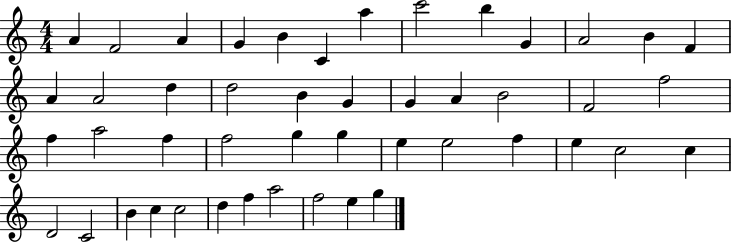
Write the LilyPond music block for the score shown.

{
  \clef treble
  \numericTimeSignature
  \time 4/4
  \key c \major
  a'4 f'2 a'4 | g'4 b'4 c'4 a''4 | c'''2 b''4 g'4 | a'2 b'4 f'4 | \break a'4 a'2 d''4 | d''2 b'4 g'4 | g'4 a'4 b'2 | f'2 f''2 | \break f''4 a''2 f''4 | f''2 g''4 g''4 | e''4 e''2 f''4 | e''4 c''2 c''4 | \break d'2 c'2 | b'4 c''4 c''2 | d''4 f''4 a''2 | f''2 e''4 g''4 | \break \bar "|."
}